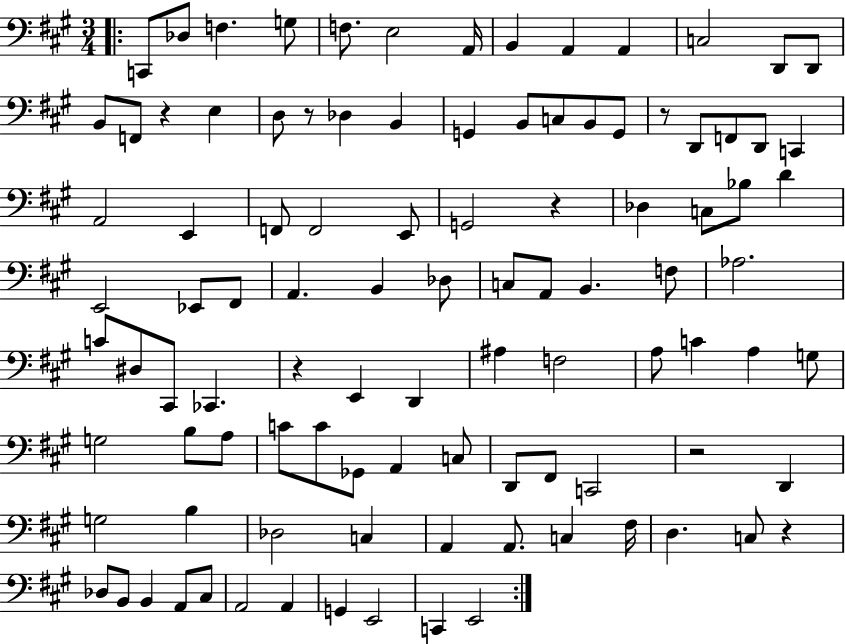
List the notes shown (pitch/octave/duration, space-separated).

C2/e Db3/e F3/q. G3/e F3/e. E3/h A2/s B2/q A2/q A2/q C3/h D2/e D2/e B2/e F2/e R/q E3/q D3/e R/e Db3/q B2/q G2/q B2/e C3/e B2/e G2/e R/e D2/e F2/e D2/e C2/q A2/h E2/q F2/e F2/h E2/e G2/h R/q Db3/q C3/e Bb3/e D4/q E2/h Eb2/e F#2/e A2/q. B2/q Db3/e C3/e A2/e B2/q. F3/e Ab3/h. C4/e D#3/e C#2/e Cb2/q. R/q E2/q D2/q A#3/q F3/h A3/e C4/q A3/q G3/e G3/h B3/e A3/e C4/e C4/e Gb2/e A2/q C3/e D2/e F#2/e C2/h R/h D2/q G3/h B3/q Db3/h C3/q A2/q A2/e. C3/q F#3/s D3/q. C3/e R/q Db3/e B2/e B2/q A2/e C#3/e A2/h A2/q G2/q E2/h C2/q E2/h